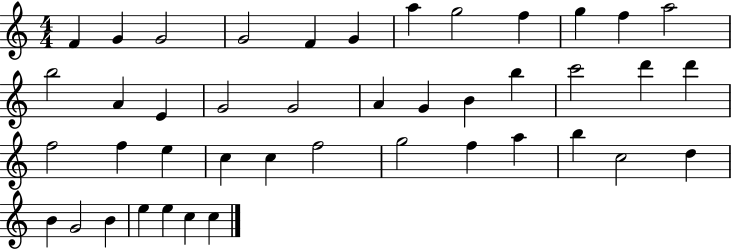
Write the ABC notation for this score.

X:1
T:
M:4/4
L:1/8
K:C
F2 G2 G4 | G4 F2 G2 | a2 g4 f2 | g2 f2 a4 |
b4 A2 E2 | G4 G4 | A2 G2 B2 b2 | c'4 d'2 d'2 |
f4 f2 e2 | c2 c2 f4 | g4 f2 a2 | b2 c4 d2 |
B2 G4 B2 | e2 e2 c2 c2 |]